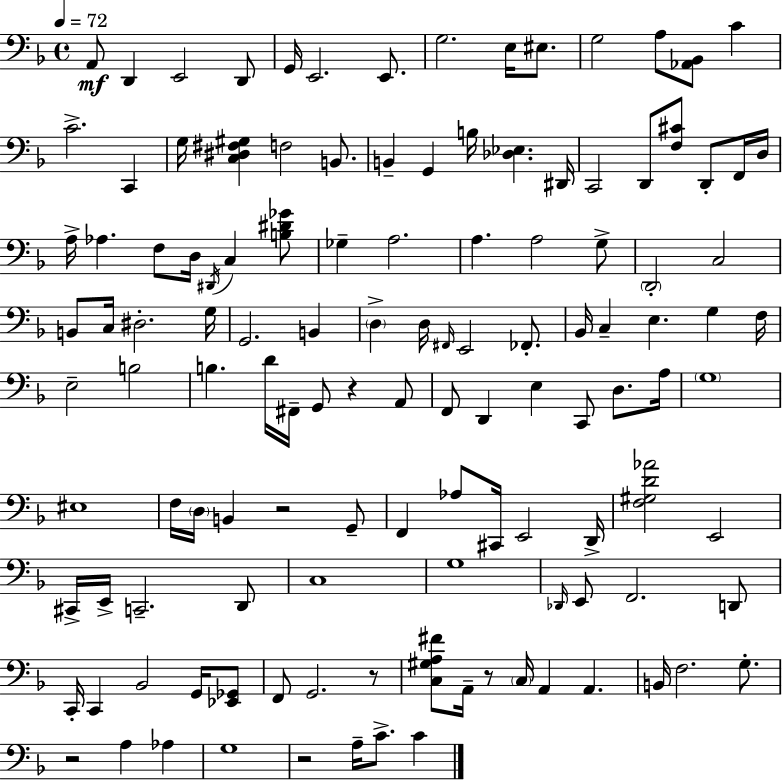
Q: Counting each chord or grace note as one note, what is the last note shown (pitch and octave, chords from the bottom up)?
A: C4